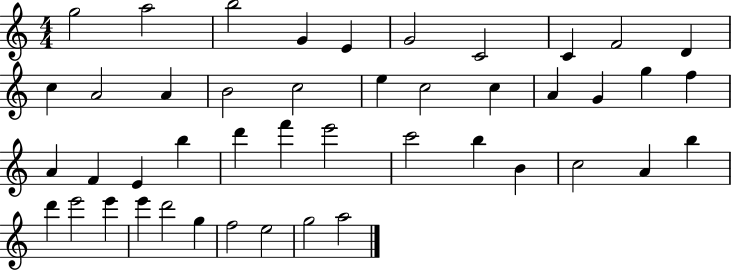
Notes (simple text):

G5/h A5/h B5/h G4/q E4/q G4/h C4/h C4/q F4/h D4/q C5/q A4/h A4/q B4/h C5/h E5/q C5/h C5/q A4/q G4/q G5/q F5/q A4/q F4/q E4/q B5/q D6/q F6/q E6/h C6/h B5/q B4/q C5/h A4/q B5/q D6/q E6/h E6/q E6/q D6/h G5/q F5/h E5/h G5/h A5/h